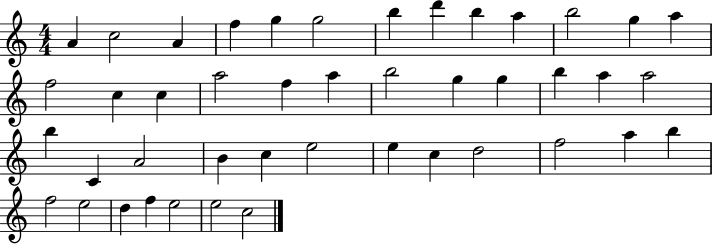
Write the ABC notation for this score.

X:1
T:
M:4/4
L:1/8
K:C
A2 c4 A2 | f2 g2 g4 | b2 d'2 b2 a2 | b4 g2 a2 |
f4 c2 c2 | a4 f2 a2 | b4 g2 g2 | b2 a2 a4 |
b2 C2 A4 | B2 c2 e4 | e2 c2 d4 | f4 a2 b2 |
f4 e4 | d2 f2 e4 | e4 c4 |]